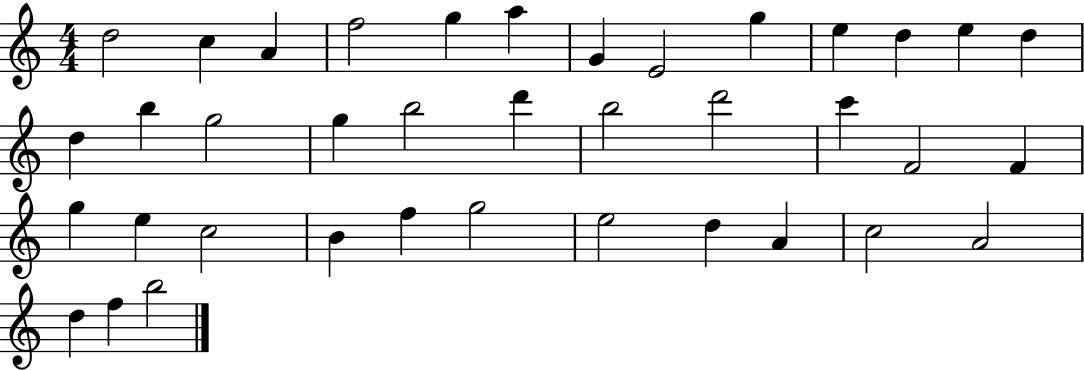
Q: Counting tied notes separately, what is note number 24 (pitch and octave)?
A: F4